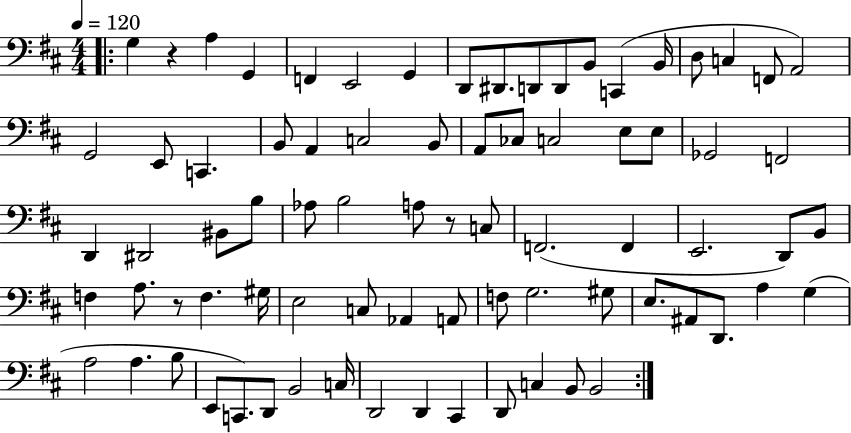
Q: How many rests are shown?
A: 3